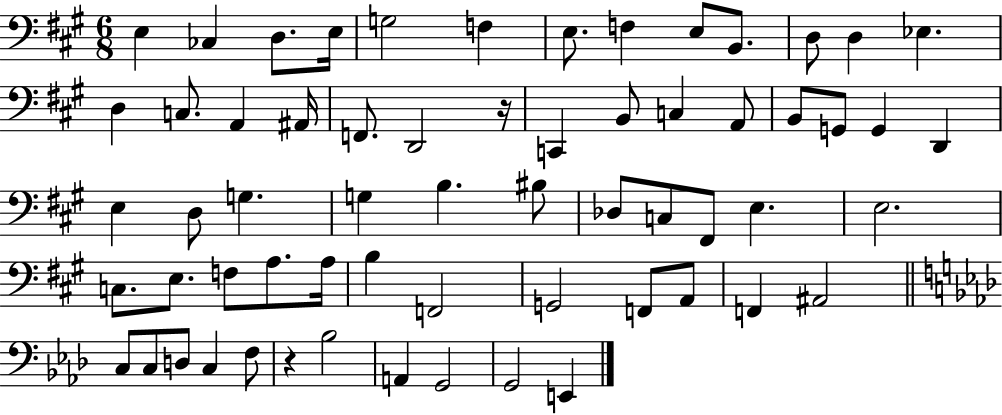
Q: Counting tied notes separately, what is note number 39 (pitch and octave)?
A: C3